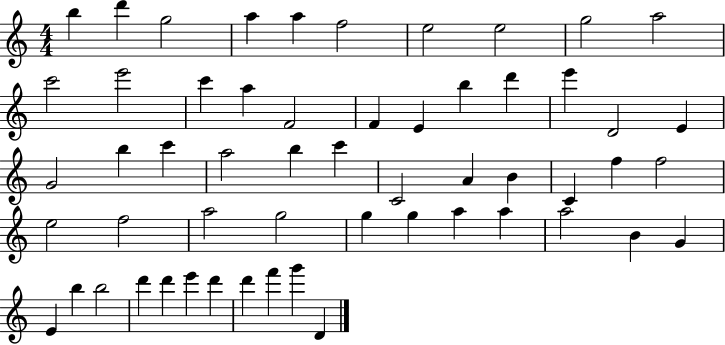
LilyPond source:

{
  \clef treble
  \numericTimeSignature
  \time 4/4
  \key c \major
  b''4 d'''4 g''2 | a''4 a''4 f''2 | e''2 e''2 | g''2 a''2 | \break c'''2 e'''2 | c'''4 a''4 f'2 | f'4 e'4 b''4 d'''4 | e'''4 d'2 e'4 | \break g'2 b''4 c'''4 | a''2 b''4 c'''4 | c'2 a'4 b'4 | c'4 f''4 f''2 | \break e''2 f''2 | a''2 g''2 | g''4 g''4 a''4 a''4 | a''2 b'4 g'4 | \break e'4 b''4 b''2 | d'''4 d'''4 e'''4 d'''4 | d'''4 f'''4 g'''4 d'4 | \bar "|."
}